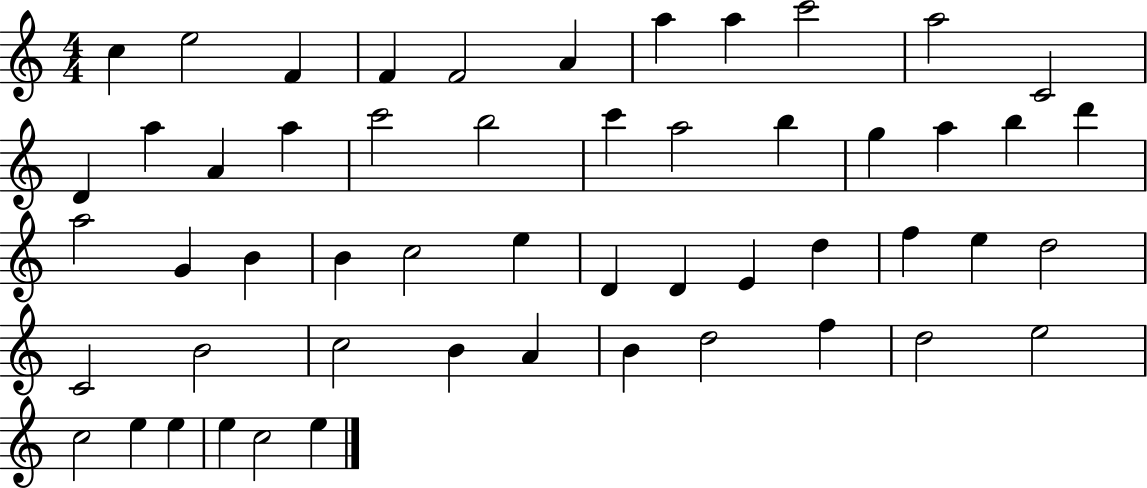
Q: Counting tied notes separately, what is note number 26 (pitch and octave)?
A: G4